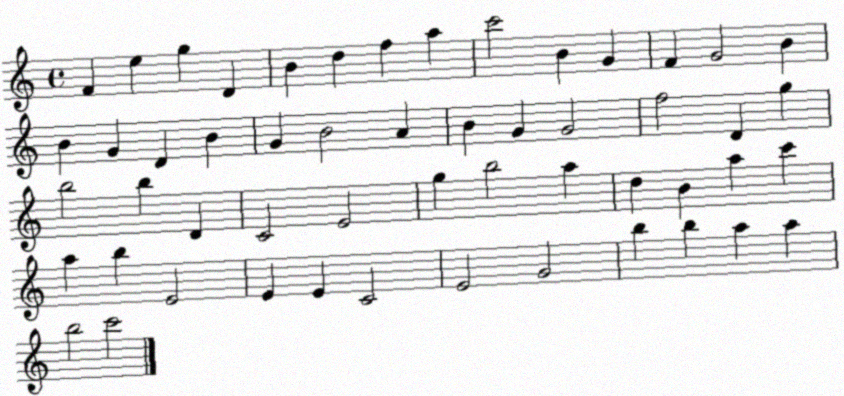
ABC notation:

X:1
T:
M:C
L:1/8
K:C
F2 e2 g2 D2 | B2 d2 f2 a2 | c'4 B2 G2 | F2 G4 B2 |
B2 G2 D2 B2 | G2 B4 A2 | B2 G2 G4 | f4 D2 g2 |
b4 b2 D2 | C4 E4 | g2 b4 a2 | d2 B2 a2 c'2 |
a2 b2 E4 | E2 E2 C4 | E4 G4 | b2 b2 a2 a2 |
b4 c'4 |]